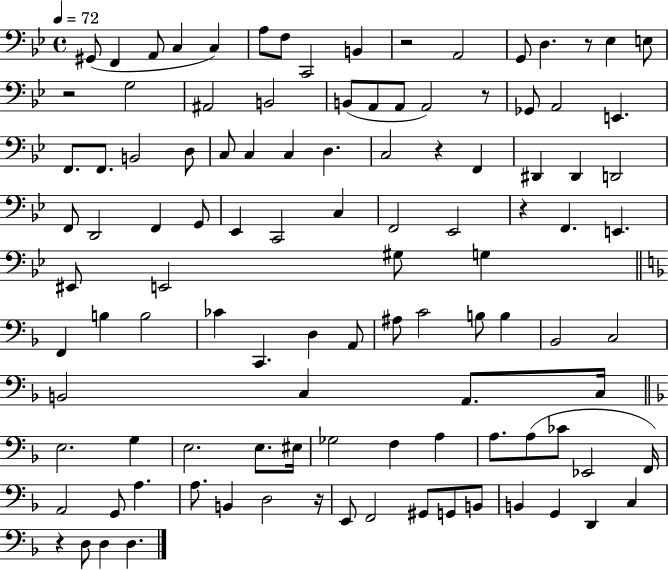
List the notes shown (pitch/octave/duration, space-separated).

G#2/e F2/q A2/e C3/q C3/q A3/e F3/e C2/h B2/q R/h A2/h G2/e D3/q. R/e Eb3/q E3/e R/h G3/h A#2/h B2/h B2/e A2/e A2/e A2/h R/e Gb2/e A2/h E2/q. F2/e. F2/e. B2/h D3/e C3/e C3/q C3/q D3/q. C3/h R/q F2/q D#2/q D#2/q D2/h F2/e D2/h F2/q G2/e Eb2/q C2/h C3/q F2/h Eb2/h R/q F2/q. E2/q. E#2/e E2/h G#3/e G3/q F2/q B3/q B3/h Cb4/q C2/q. D3/q A2/e A#3/e C4/h B3/e B3/q Bb2/h C3/h B2/h C3/q A2/e. C3/s E3/h. G3/q E3/h. E3/e. E#3/s Gb3/h F3/q A3/q A3/e. A3/e Cb4/e Eb2/h F2/s A2/h G2/e A3/q. A3/e. B2/q D3/h R/s E2/e F2/h G#2/e G2/e B2/e B2/q G2/q D2/q C3/q R/q D3/e D3/q D3/q.